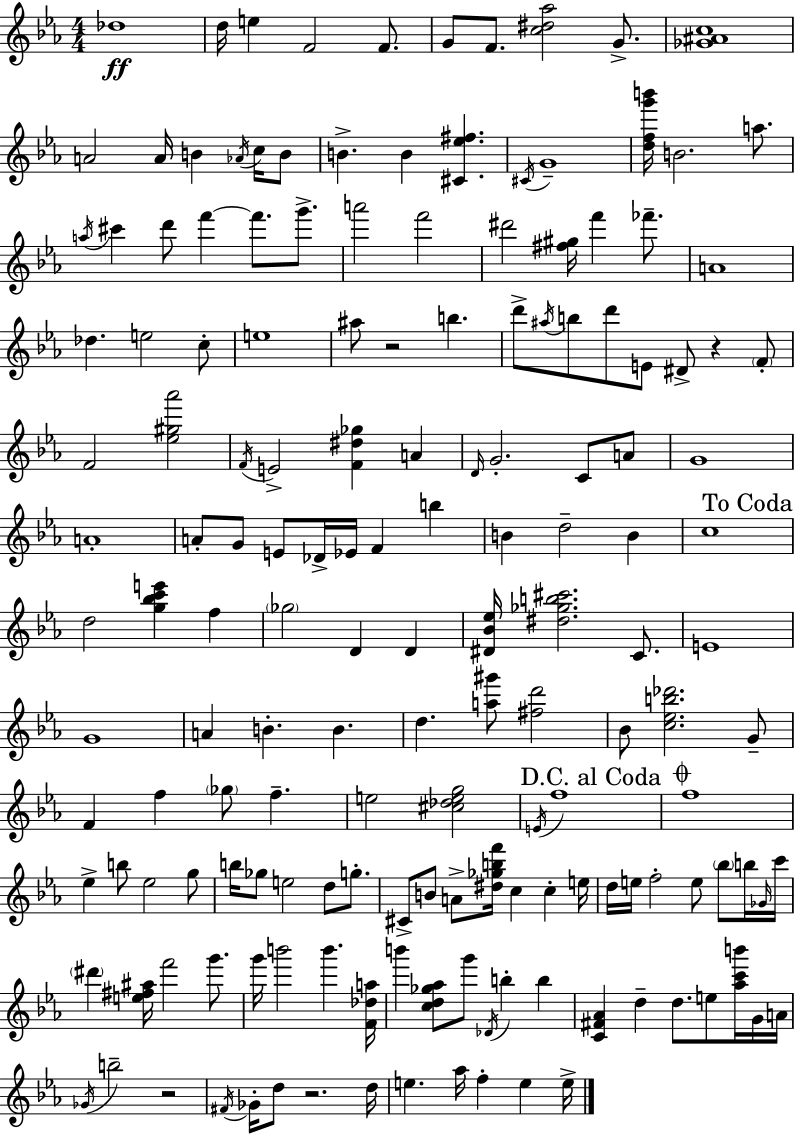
X:1
T:
M:4/4
L:1/8
K:Cm
!ff!_d8 | d/2 =e2 F4 F3/2 | G F3/2 [c^da]4 !accent!G3/2 | [_G^Ac]8 |
=A4 =A/2 =B2 {/_A/2} c/2 =B | !accent!=B3 =B2 [^Ce^f]3 | {/^C/2} !tenuto!G8 | [dfg'=b']/2 =B6 =a3/2 |
{/=a/2} ^c'2 d' f'2- f'3/2 !accent!g'3/2 | =a'4 f'4 | ^d'4 [^f^g]/2 =f'2 !tenuto!_f'3/2 | =A8 |
_d3 =e4 .c | =e8 | ^a z4 =b3 | !accent!d' {/^a/2} =b d' =E !accent!^D z2 .F |
F4 [e^ga']4 | {/F/2} !accent!=E4 [F^d_g]2 =A2 | {D/2} .G6 C =A | G8 |
.=A8 | .=A G =E !accent!_D/2 _E/2 F2 =b2 | =B2 !tenuto!d4 =B2 | c8 "^To Coda"|
d4 [gbc'=e']2 f2 | _g4 D2 D2 | [^DBe]/2 [^d_g=b^c']6 =C3/2 | =E8 |
G8 | =A2 .=B3 =B3 | d3 [=a^g'] [^fd']4 | B [ce=b_d']6 !tenuto!G |
F2 f2 _g !tenuto!f3 | =e4 [^c_d=eg]4 | {/=E/2} f8 "^D.C. al Coda"| !coda!f8 |
!accent!e2 =b e4 g | =b/2 _g =e4 d .=g3/2 | !accent!^C =B !accent!=A [^d_g=bf']/2 =c2 .=c2 =e/2 | d/2 =e/2 .f4 =e b =b/2 {_G/2} c'/2 |
^d'2 [=e^f^a]/2 =f'4 g'3/2 | g'/2 =b'4 =b'3 [F_d=a]/2 | =b'2 [cd_ga] =g' {/_D/2} .=b2 =b2 | [C^FA]2 !tenuto!d2 d3/2 =e [ac'=b']/2 G/2 =A/2 |
{/_G/2} !tenuto!=b4 z4 | {/^F/2} ._G/2 d z6 d/2 | =e3 a/2 .f2 =e2 !accent!=e/2 |]